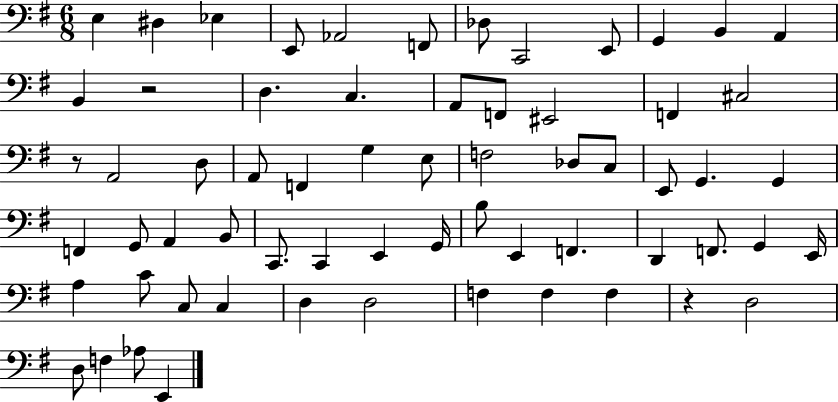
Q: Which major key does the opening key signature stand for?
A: G major